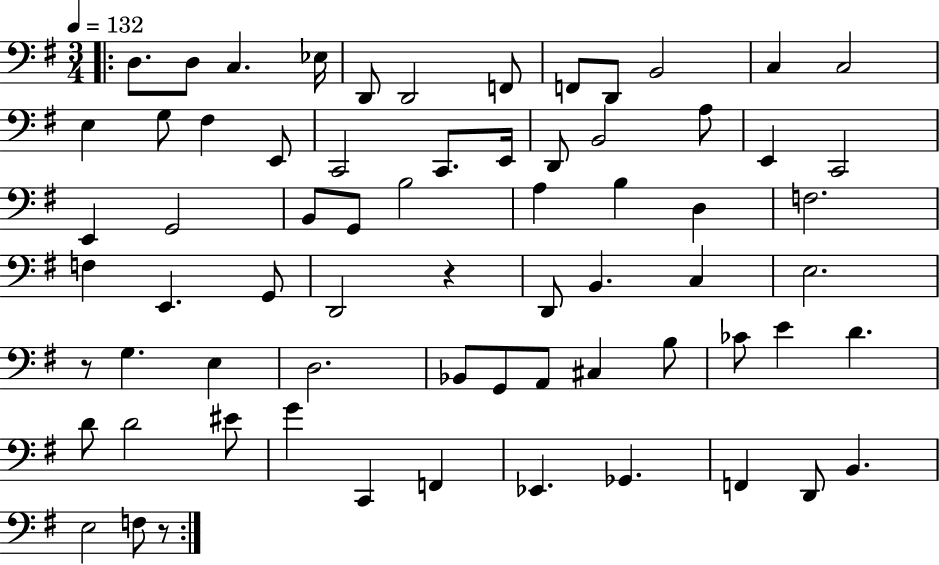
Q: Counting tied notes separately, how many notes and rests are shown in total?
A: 68